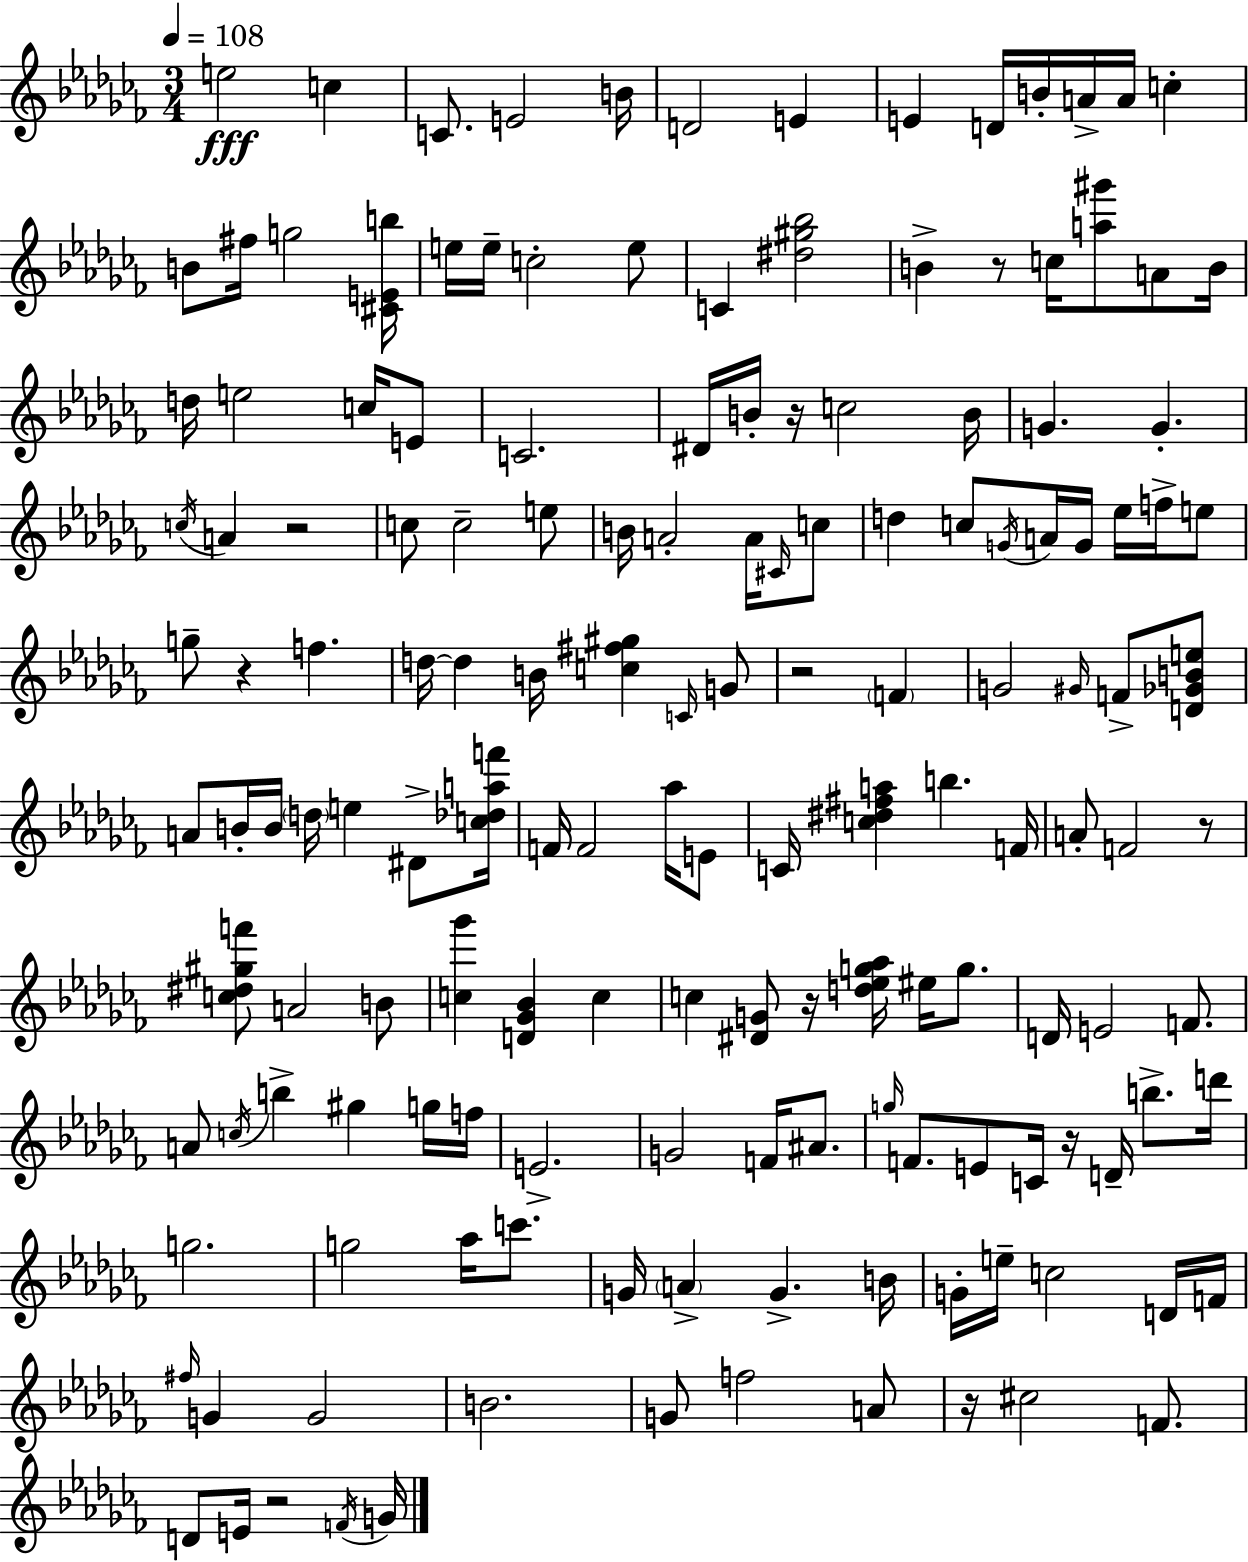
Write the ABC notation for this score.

X:1
T:
M:3/4
L:1/8
Q:1/4=108
K:Abm
!fff!=e4 =c2 | =C3/2 =E4 =B/2 | =D4 =E2 | =E2 =D/2 .=B/2 !accent!=A/2 =A/2 .=c2 |
=B ^f/2 =g4 [^C=E=b]/2 | =e/2 !tenuto!=e/2 .=c4 =e | =C2 [^d^gb]4 | !accent!=B2 z =c/2 [=a^g'] =A =B/2 |
=d/2 =e4 =c/2 =E | =C6 | ^D/2 .=B/2 z/2 =c4 =B/2 | =G3 .=G3 |
{/=c/2} =A2 z4 | =c !tenuto!=c4 =e | =B/2 .=A4 =A/2 {^C/2} =c | =d2 =c {/=G/2} =A/2 =G/2 e/2 !accent!=f/2 =e |
!tenuto!=g z2 =f3 | =d/2- =d2 =B/2 [=c^f^g]2 {=C/2} =G | z4 =F2 | =G4 {^G/2} !accent!=F [=D_G=B=e] |
=A .=B/2 =B/2 =d/2 =e2 !accent!^D [=c_d=a=f']/2 | =F/2 =F4 a/2 =E | =C/2 [=c^d^f=a]2 =b3 =F/2 | .=A =F4 z |
[=c^d^g=f'] =A4 =B | [=cg']2 [=DGB]2 =c2 | =c2 [^D=G] z/2 [=de=ga]/2 ^e/2 =g3/2 | =D/2 =E4 =F3/2 |
=A {/=c/2} !accent!=b2 ^g2 =g/2 =f/2 | !accent!=E6 | =G4 =F/2 ^A3/2 | {=g/2} =F3/2 =E =C/2 z/2 !tenuto!=D/2 !accent!=b3/2 =d'/2 |
=g6 | =g4 a/2 =c'3/2 | =G/2 !accent!=A2 !accent!=G3 =B/2 | .=G/2 !tenuto!=e/2 =c4 =D/2 =F/2 |
{^f/2} =G2 =G4 | =B6 | =G =f4 =A | z/2 ^c4 =F3/2 |
=D =E/2 z4 {/=F/2} =G/2 |]